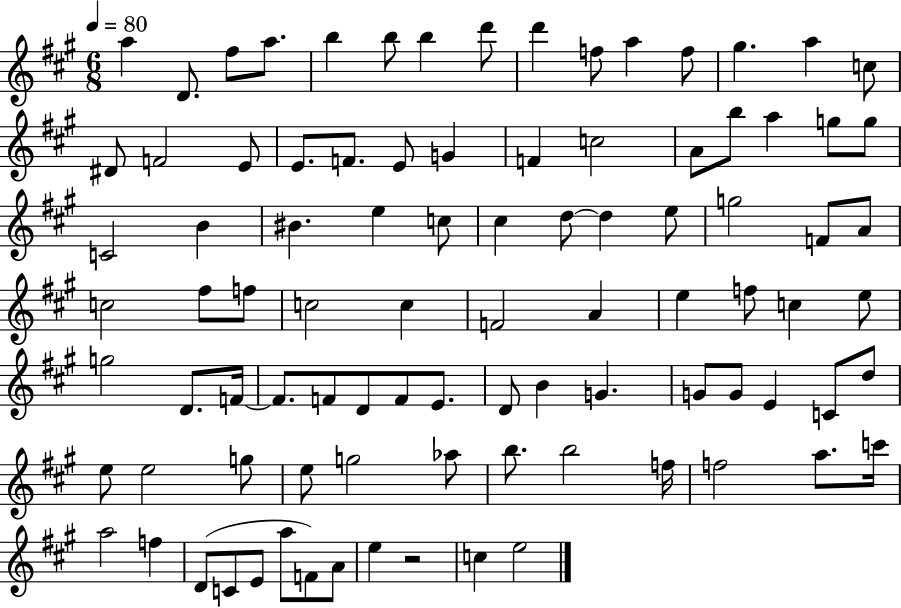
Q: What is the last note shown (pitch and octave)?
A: E5